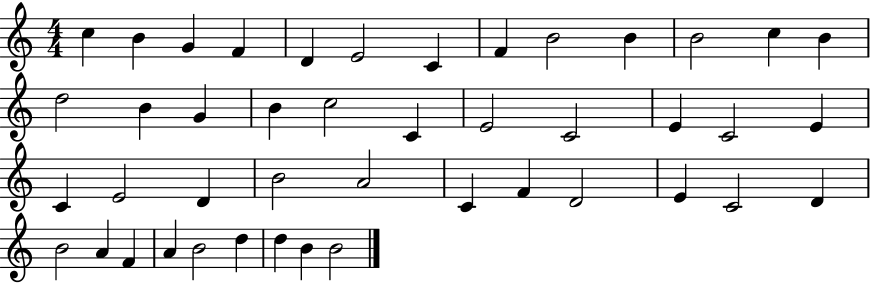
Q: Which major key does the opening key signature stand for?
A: C major